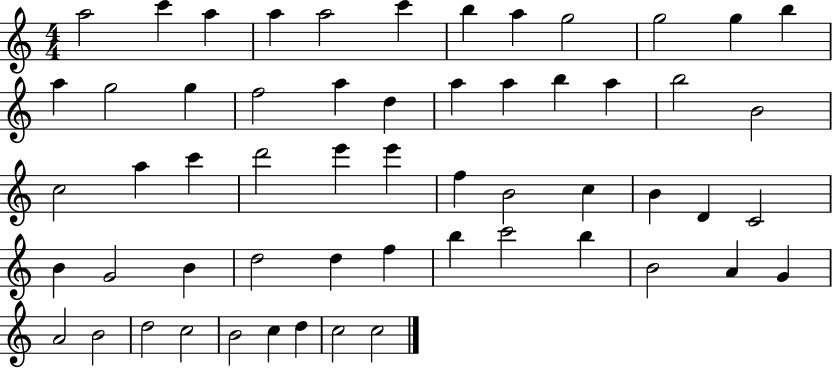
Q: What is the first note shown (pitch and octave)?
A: A5